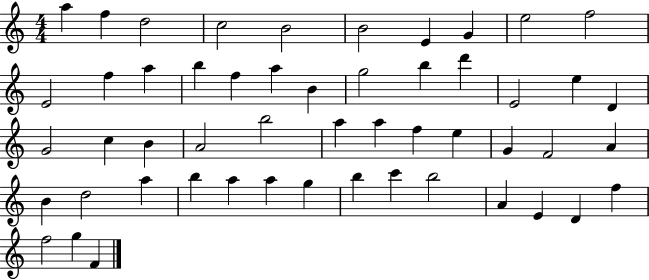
{
  \clef treble
  \numericTimeSignature
  \time 4/4
  \key c \major
  a''4 f''4 d''2 | c''2 b'2 | b'2 e'4 g'4 | e''2 f''2 | \break e'2 f''4 a''4 | b''4 f''4 a''4 b'4 | g''2 b''4 d'''4 | e'2 e''4 d'4 | \break g'2 c''4 b'4 | a'2 b''2 | a''4 a''4 f''4 e''4 | g'4 f'2 a'4 | \break b'4 d''2 a''4 | b''4 a''4 a''4 g''4 | b''4 c'''4 b''2 | a'4 e'4 d'4 f''4 | \break f''2 g''4 f'4 | \bar "|."
}